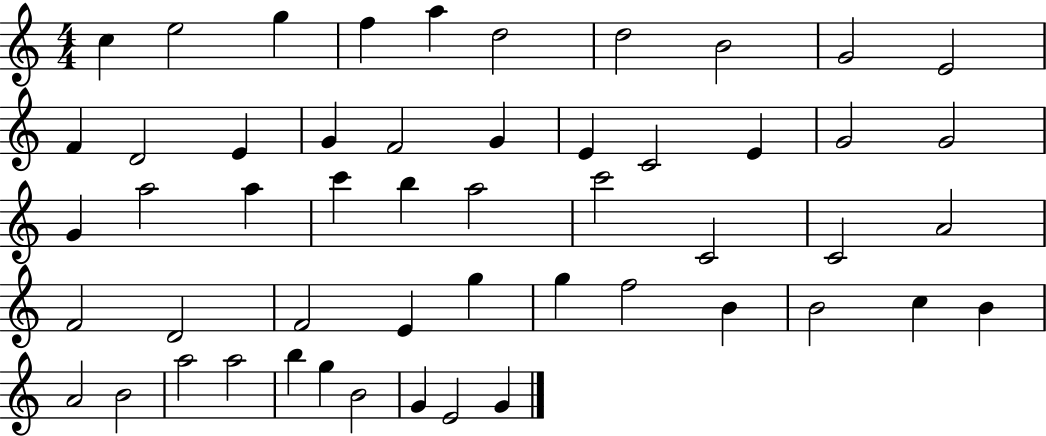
C5/q E5/h G5/q F5/q A5/q D5/h D5/h B4/h G4/h E4/h F4/q D4/h E4/q G4/q F4/h G4/q E4/q C4/h E4/q G4/h G4/h G4/q A5/h A5/q C6/q B5/q A5/h C6/h C4/h C4/h A4/h F4/h D4/h F4/h E4/q G5/q G5/q F5/h B4/q B4/h C5/q B4/q A4/h B4/h A5/h A5/h B5/q G5/q B4/h G4/q E4/h G4/q